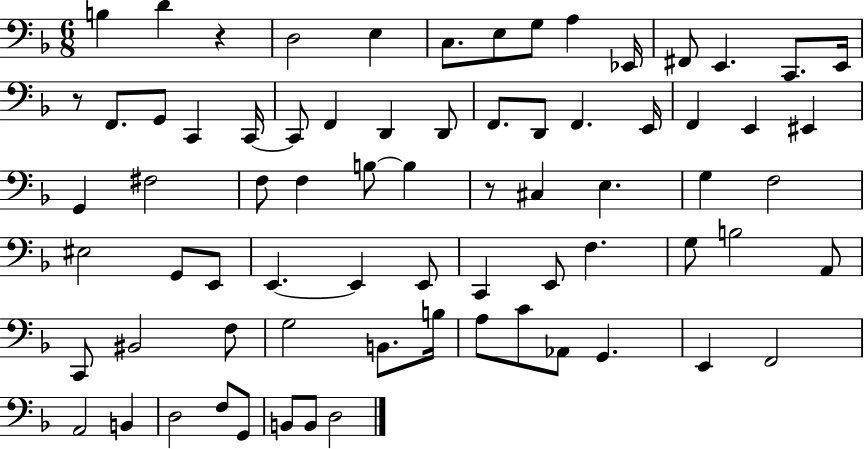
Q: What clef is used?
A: bass